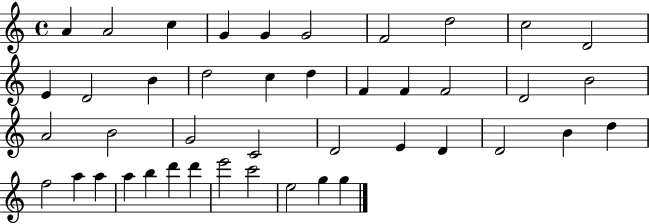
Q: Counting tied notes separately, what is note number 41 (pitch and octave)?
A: E5